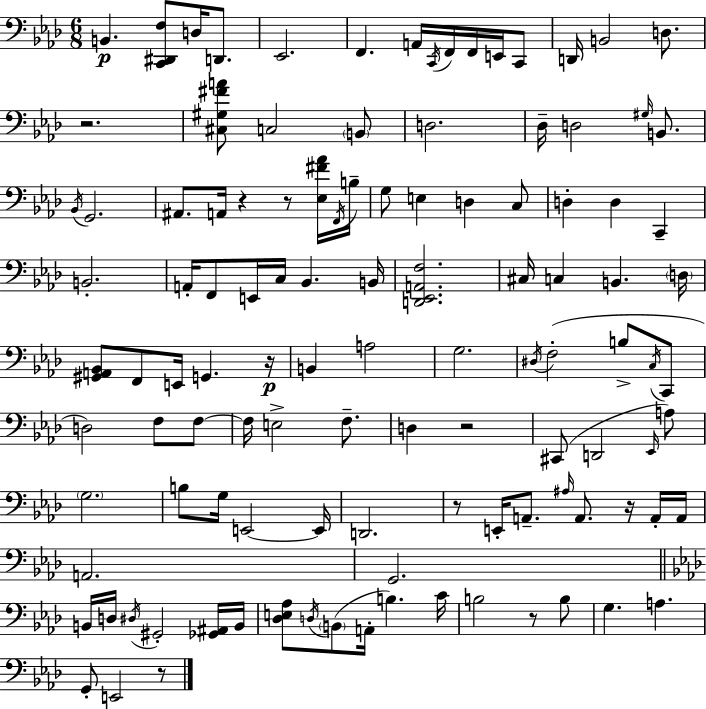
X:1
T:
M:6/8
L:1/8
K:Fm clef=bass
!p!=B,,3 [C,,^D,,F,] =D,/2 =D,,3/2 | E,,6 | F,,3 =A,,/2 {/C,,/2} F,,/2 F,,/2 =E,,/2 C,, | =D,,/2 =B,,4 =D,3/2 |
z6 | [^C,^G,^F=A] =C,4 =B,, | =D,6 | !tenuto!D,/2 =D,4 {^G,/2} =B,,3/2 |
{/B,,/2} G,,6 | ^A,,3/2 =A,,/2 z2 z [E,^F_A]/2 {/=F,,/2} !tenuto!=B,/2 | G, =E,2 =D,2 C, | .=D,2 =D,2 !tenuto!C,,2 |
.=B,,6 | .=A,,/2 F,, =E,,/2 C,/2 B,,3 =B,,/2 | [=D,,E,,=A,,F,]6 | ^C,/2 =C,2 =B,,3 =D,/2 |
[^G,,=A,,B,,] F,, =E,,/2 =G,,3 !p!z/2 | =B,,2 =A,4 | G,6 | {/^D,/2} (.F,4 !accent!=B, {/C,/2} C,, |
=D,4) F, F,- | F,/2 !accent!=E,4 !tenuto!F,3/2 | =D,2 z4 | (^C,, =D,,4 {E,,/2} =A,) |
G,6 | =B, G,/2 =E,,4- =E,,/2 | =D,,6 | z .=E,,/2 !tenuto!=A,,3/2 {^A,/2} =A,,3/2 z/2 .=A,,/2 =A,,/2 |
=A,,6 | G,,6 ||
K:Fm clef=bass
=B,,/2 =D,/2 {/^D,/2} .^G,,4 [_G,,^A,,]/2 =B,,/2 | [D,=E,A,] {/=D,/2} (=B,, .=A,,/2 =B,3) C/2 | =B,4 z =B, | G,3 =A,3 |
.G,, =E,,4 z |]